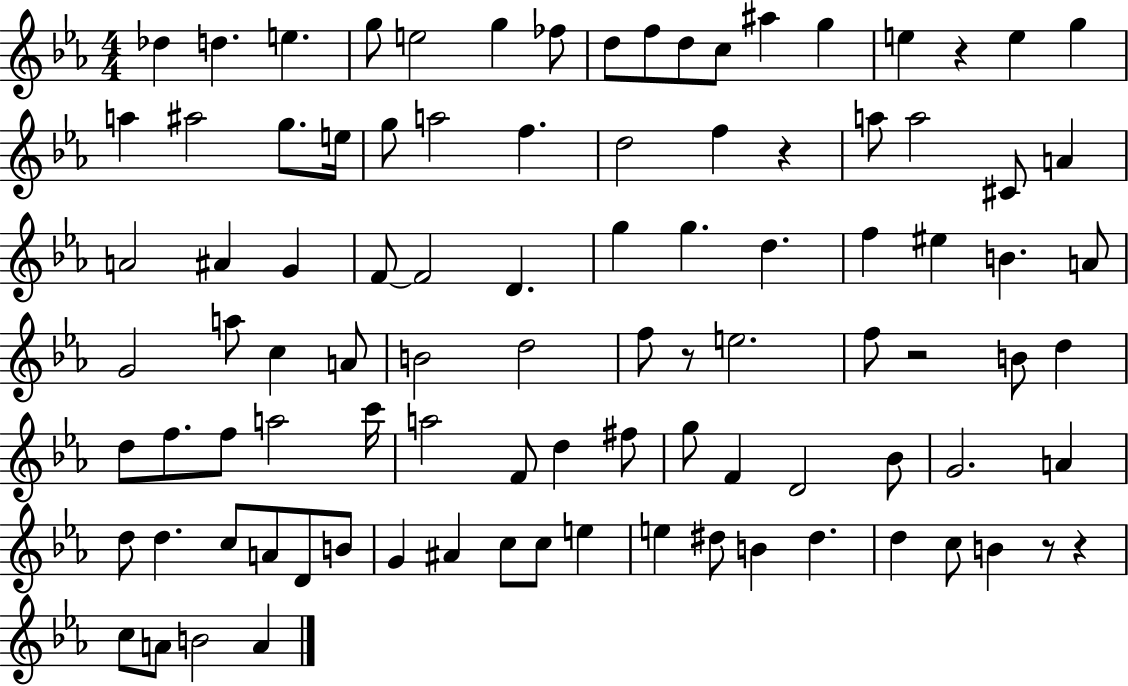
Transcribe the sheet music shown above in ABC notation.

X:1
T:
M:4/4
L:1/8
K:Eb
_d2 =d3 =e3 | g =e4 g2 _f | d f d c ^a2 g2 | =e2 z2 =e2 g2 |
=a2 ^a4 g3/2 =e/2 | g =a4 f3 | d4 f2 z2 | =a =a4 ^C =A2 |
=A4 ^A2 G2 | F- F4 D3 | g2 g3 d3 | f2 ^e2 =B3 =A |
G4 =a c2 =A | =B4 d4 | f z =e6 | f z4 =B d2 |
d f3/2 f =a4 c'/2 | =a4 F d2 ^f | g F2 D4 B | G6 =A2 |
d d3 c =A D =B | G2 ^A2 c c =e2 | =e2 ^d =B2 ^d3 | d2 c =B2 z z2 |
c =A =B4 =A2 |]